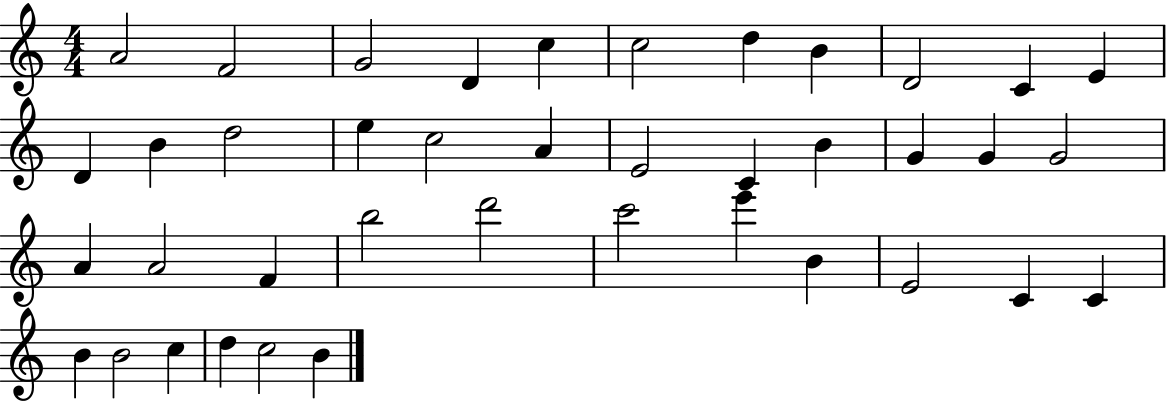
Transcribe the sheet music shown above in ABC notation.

X:1
T:
M:4/4
L:1/8
K:C
A4 F4 | G4 D2 c2 | c4 d2 B2 | D4 C2 E2 |
D2 B2 d4 | e2 c4 A2 | E4 C2 B2 | G2 G2 G4 |
A2 A4 F2 | b4 d'4 | c'4 e'2 B2 | E4 C2 C2 |
B2 B4 c2 | d2 c4 B2 |]